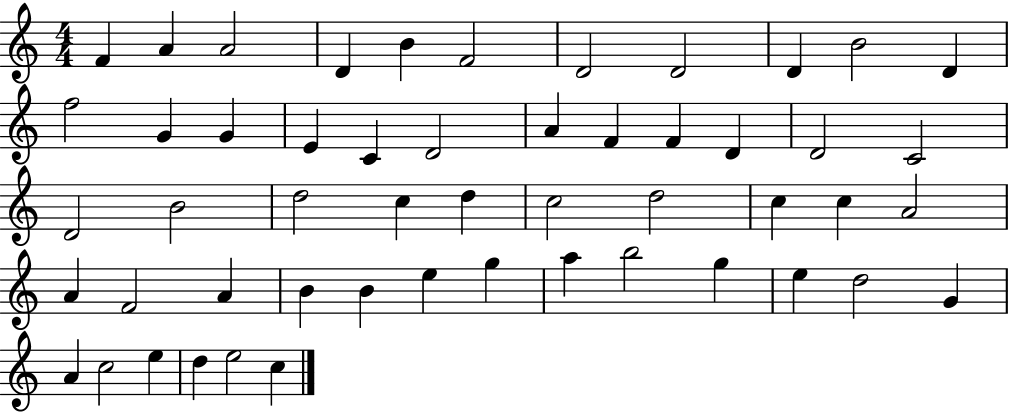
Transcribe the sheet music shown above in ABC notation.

X:1
T:
M:4/4
L:1/8
K:C
F2 A2 A4 | D2 B2 F4 | D4 D4 | D2 B4 D2 |
f4 G2 G2 | E2 C2 D4 | A2 F2 F2 D2 | D4 C4 |
D4 B4 | d4 c2 d2 | c4 d4 | c2 c2 A4 |
A2 F4 A2 | B2 B2 e2 g2 | a2 b4 g2 | e2 d4 G2 |
A2 c4 e2 | d2 e4 c2 |]